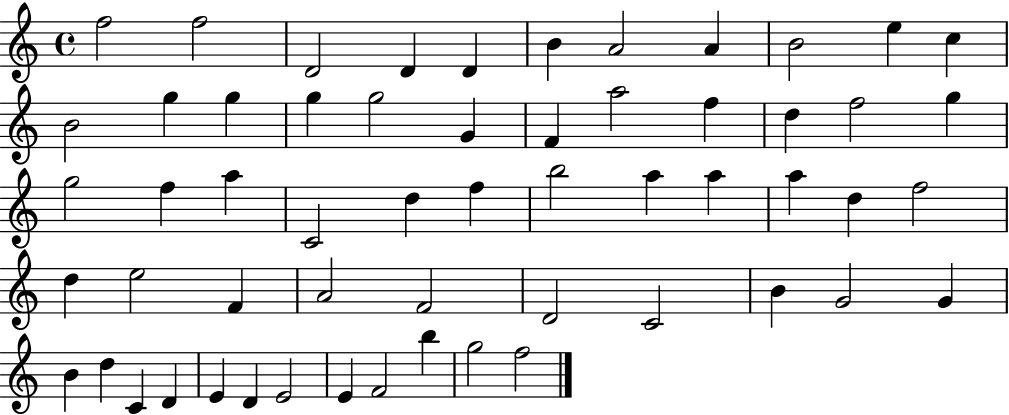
F5/h F5/h D4/h D4/q D4/q B4/q A4/h A4/q B4/h E5/q C5/q B4/h G5/q G5/q G5/q G5/h G4/q F4/q A5/h F5/q D5/q F5/h G5/q G5/h F5/q A5/q C4/h D5/q F5/q B5/h A5/q A5/q A5/q D5/q F5/h D5/q E5/h F4/q A4/h F4/h D4/h C4/h B4/q G4/h G4/q B4/q D5/q C4/q D4/q E4/q D4/q E4/h E4/q F4/h B5/q G5/h F5/h